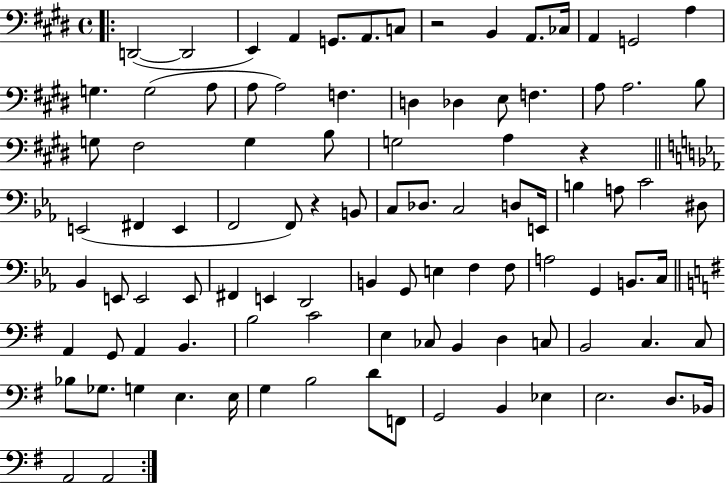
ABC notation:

X:1
T:
M:C
L:1/8
K:E clef=bass
|: (=D,,4- =D,,4 | E,,2) A,,2 =G,,3/2 A,,3/2 =C, | z4 B,,2 A,,3/2 _C,/2 | A,,2 =G,,4 A,2 |
=G,3 (=G,4 A, | A, A,4) =F,3 | =D,2 _D,2 E, =F,3 | A, A,6 B, |
=G, F,4 =G,2 B, | =G,4 A,2 z2 ||
K:Eb clef=bass
(=E,,4 ^F,,2 =E,,2 | F,,4 F,,) z2 =B,, | C, _D,3/2 C,4 =D, =E,,/2 | =B,2 =A, C4 ^D, |
B,,2 =E,, =E,,4 =E,, | ^F,,2 =E,,2 D,,4 | =B,,2 G,, =E,2 F,2 F, | =A,4 G,,2 =B,,3/2 C,/2 ||
K:Em clef=bass
A,,2 G,, A,,2 B,,3 | B,4 C4 | E,2 _C, B,,2 D,2 =C, | B,,4 C,3 C, |
_B, _G,3/2 =G,2 E,3 E,/2 | G,2 B,4 D =F,, | G,,4 B,,2 _E,2 | E,6 D,3/2 _B,,/2 |
A,,4 A,,4 :|